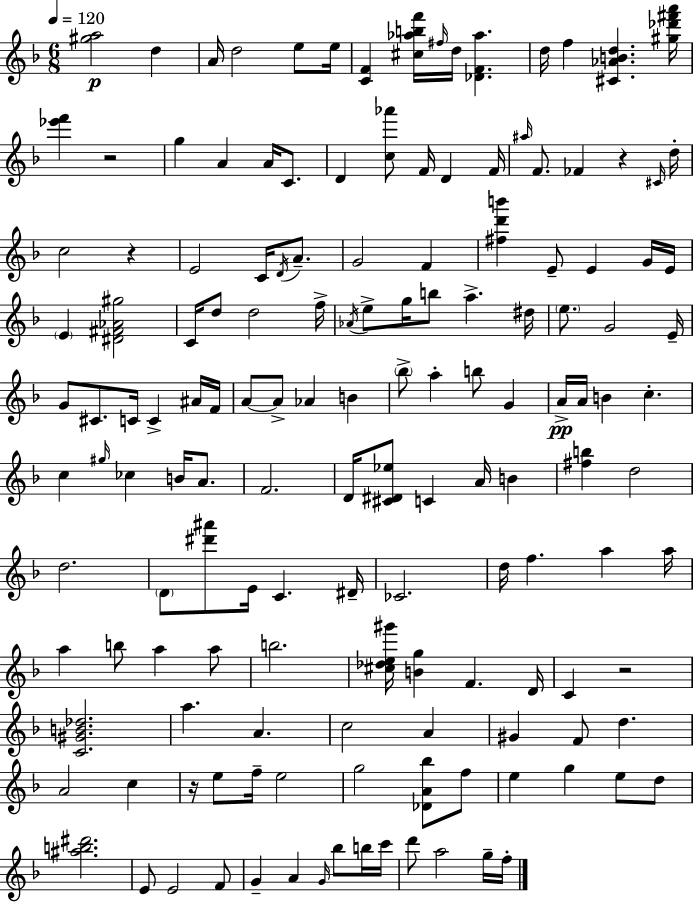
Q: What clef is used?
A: treble